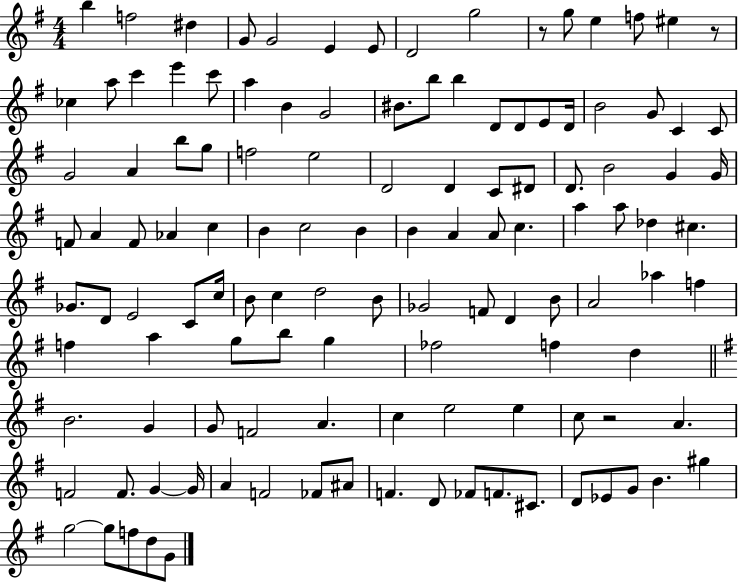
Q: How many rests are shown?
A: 3